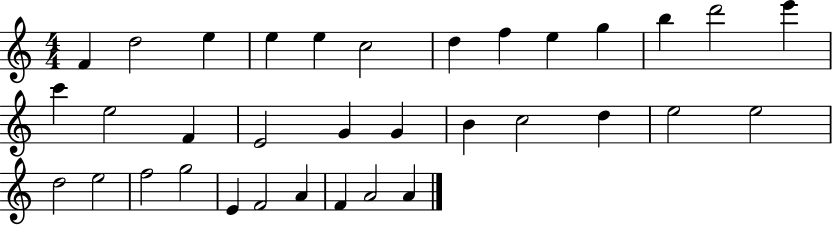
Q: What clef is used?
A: treble